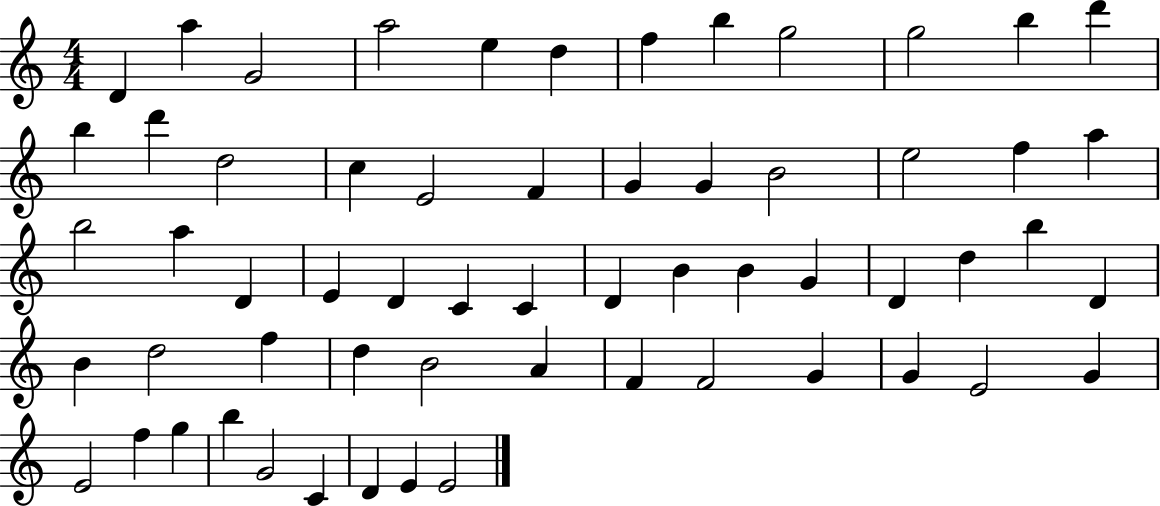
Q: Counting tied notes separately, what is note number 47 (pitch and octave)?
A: F4